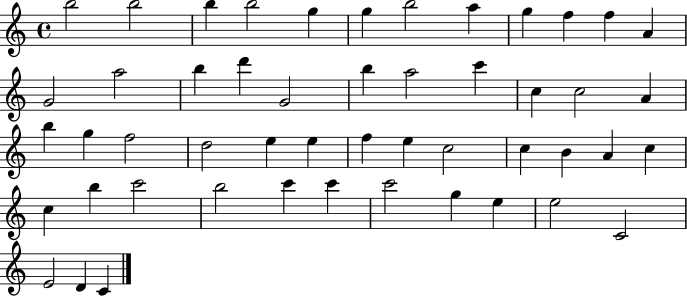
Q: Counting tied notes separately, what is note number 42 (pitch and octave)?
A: C6